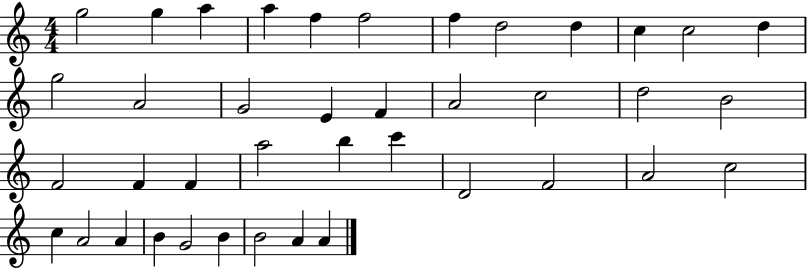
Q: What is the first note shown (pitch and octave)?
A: G5